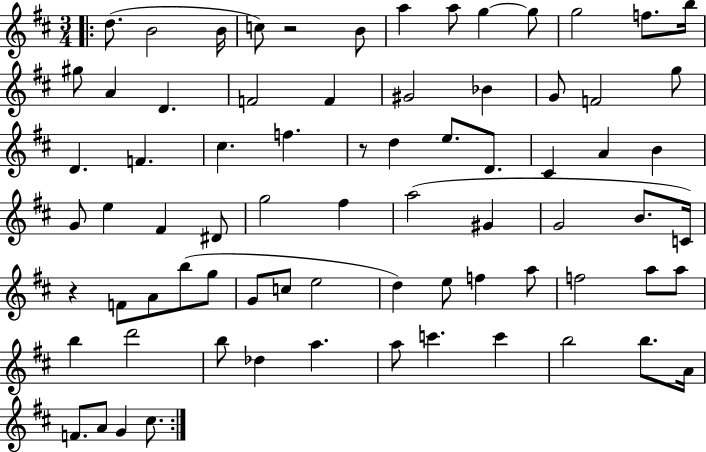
X:1
T:
M:3/4
L:1/8
K:D
|: (d3/2 B4 B/2 | =c) z4 B | a2 a g2- g | g4 =f3/2 b/2 |
^g A2 D3 | =F4 =F2 | ^G4 _B2 | G =F4 g |
D3 =F3 | c3 =f3 | z d2 e3/2 D3/2 | C2 A2 B2 |
G e2 F2 ^D | g4 f2 | (a4 ^G2 | G4 B3/2 =C/2) |
z2 =F A (b g | G =c e4 | d2) e =f2 a | =f4 a a |
b2 d'4 | b _d2 a3 | a =c'3 =c'2 | b4 b3/2 A/2 |
=F3/2 A G2 c3/2 :|